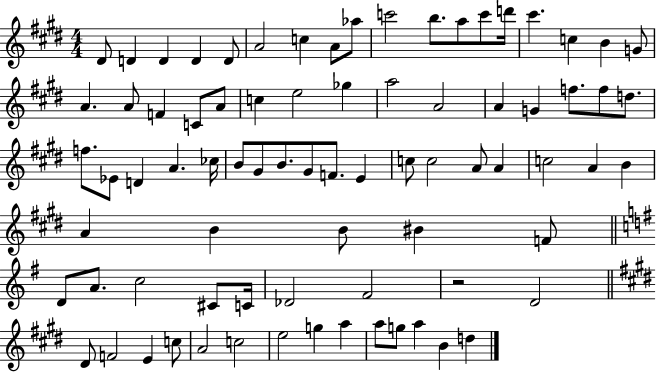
X:1
T:
M:4/4
L:1/8
K:E
D =D2 =D2 =D2 =D | A4 =c2 A _a | =c'4 b3/2 a =c' =d'/2 | c'3 =c2 B2 =G |
A3 A =F2 =C A | =c2 e4 _g2 | a4 A4 | A2 =G2 =f3/2 =f =d3/2 |
=f3/2 _E =D2 A3 _c/2 | B G B3/2 G =F3/2 E2 | =c =c4 A A2 | =c4 A2 B2 |
A2 B2 B ^B2 =F ||
K:Em
D A3/2 c4 ^C =C/2 | _D4 F4 | z4 D4 ||
K:E
D =F4 E2 =c | A4 =c4 | e4 =g2 a2 | a =g a2 B2 =d2 |]